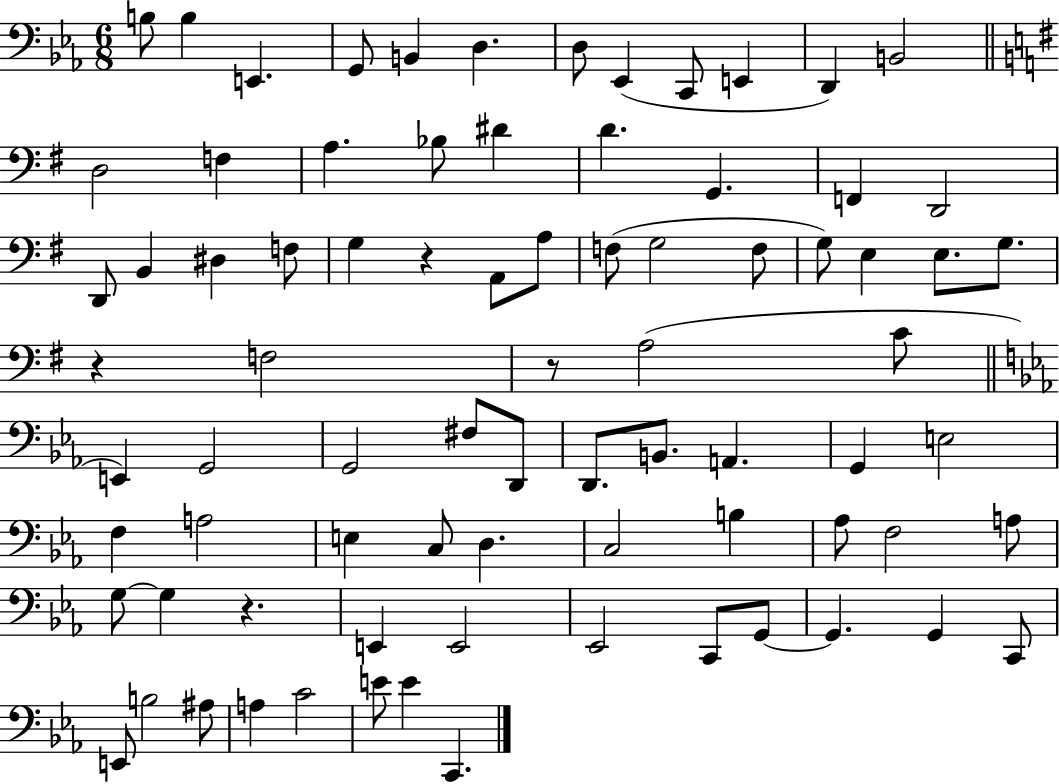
X:1
T:
M:6/8
L:1/8
K:Eb clef=bass
=B, =B,2 =E,,3 | G,, =B,,2 D,3 | D, (E,,2 C,, =E,,2 | D,,2) =B,,4 ||
K:Em clef=bass
D,4 =F,2 | A,3 _B, ^D2 | D3 G,,3 | =F,,2 D,,4 |
D,, B,,2 ^D,2 =F, | G,2 z2 A,, A, | (=F, G,4 =F, | G,) E,2 E,3/2 G,3/2 |
z2 =F,4 | z (A,4 C ||
K:Eb clef=bass
=E,,2) G,,4 | G,,4 ^F, D,, | D,,3/2 =B,,3/2 =A,,3 | G,,2 =E,4 |
F,2 =A,4 | =E,2 C, D,3 | C,4 =B,2 | A, F,4 =A, |
G,- G,2 z3 | =E,,2 =E,,4 | E,,4 C,, G,,- | G,,3 G,,2 C,, |
=E,, =B,4 ^A, | =A,2 C4 | =E =E2 C,,3 |]